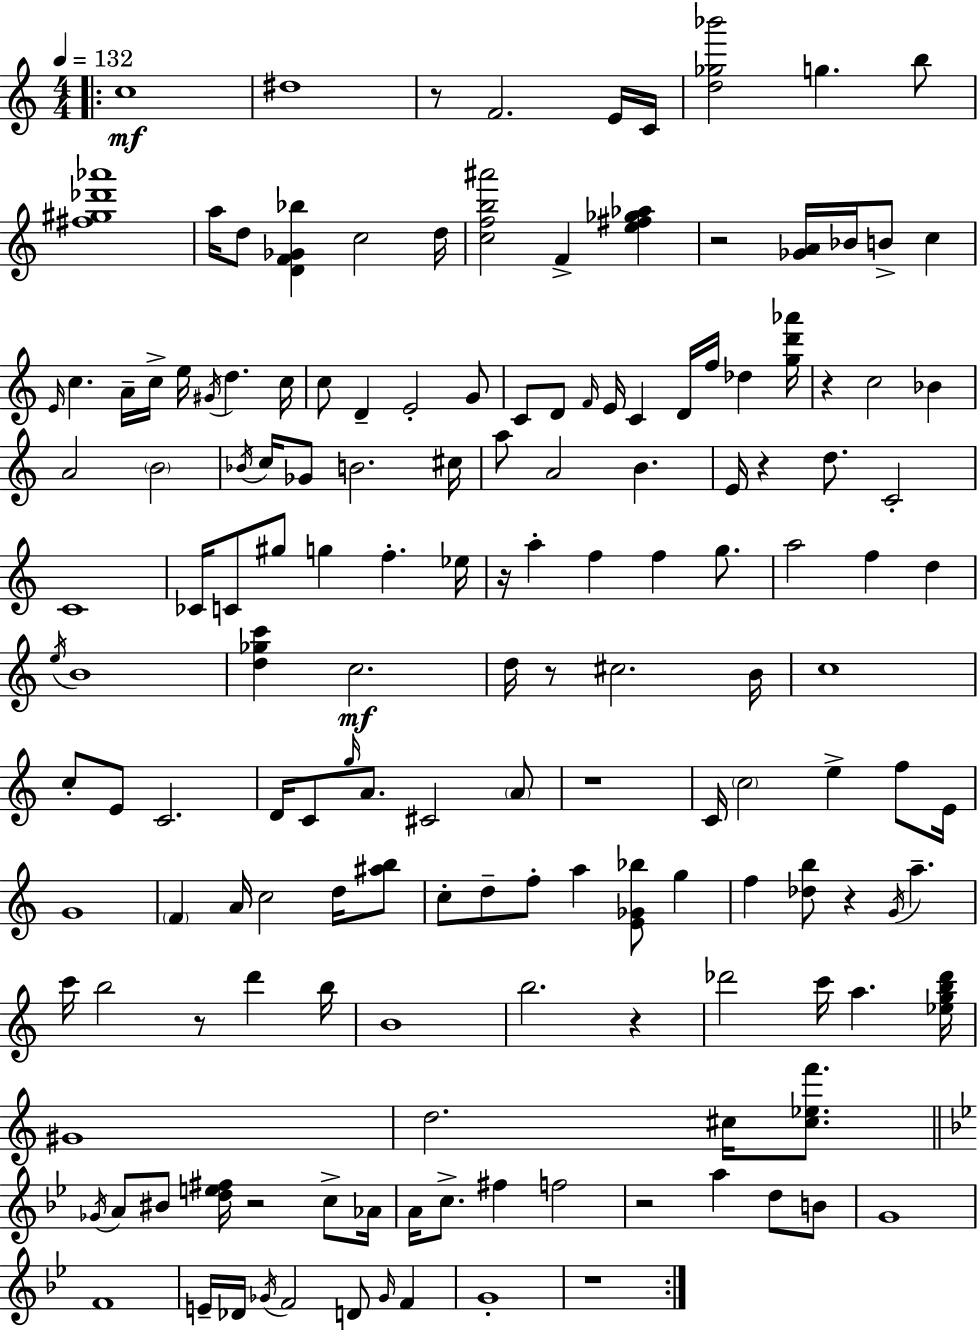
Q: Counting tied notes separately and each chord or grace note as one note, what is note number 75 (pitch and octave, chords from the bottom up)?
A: C5